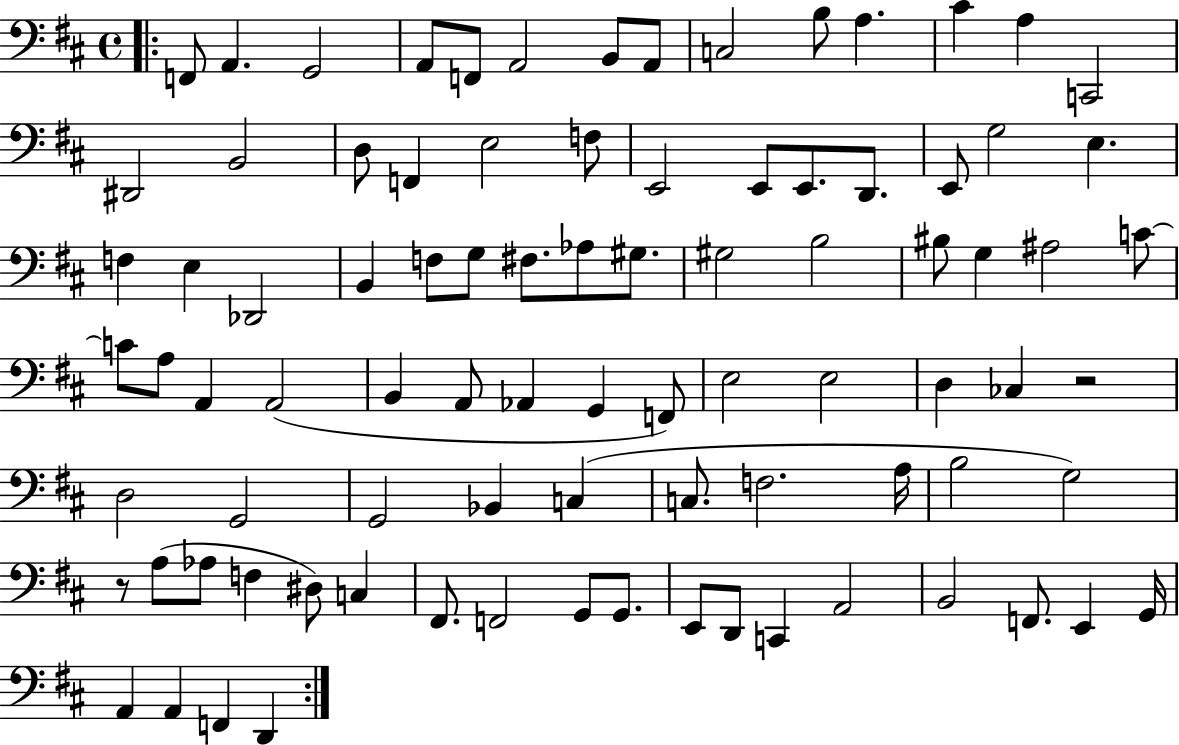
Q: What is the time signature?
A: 4/4